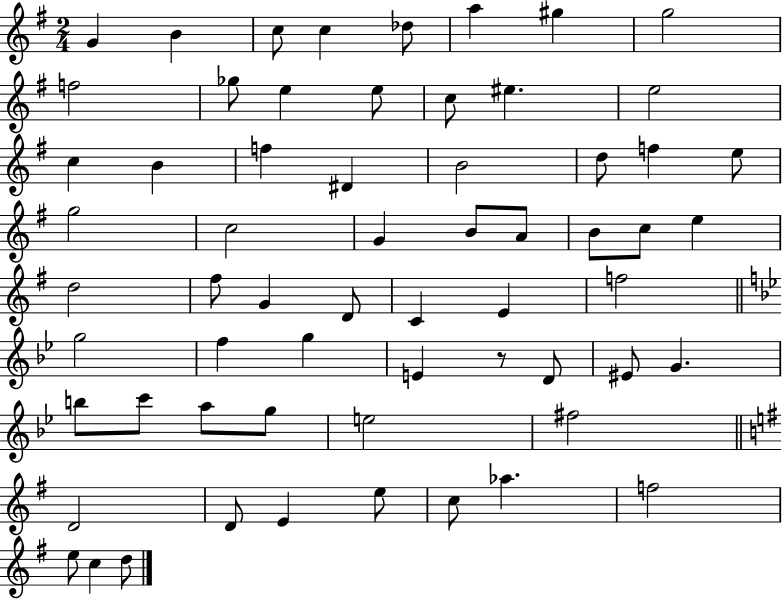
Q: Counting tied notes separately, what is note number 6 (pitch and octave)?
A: A5